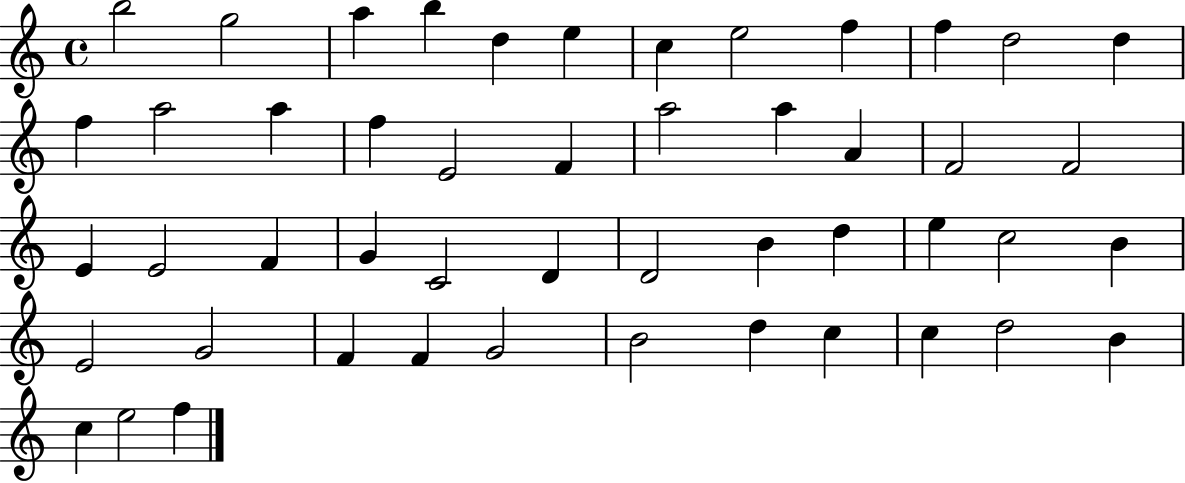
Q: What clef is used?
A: treble